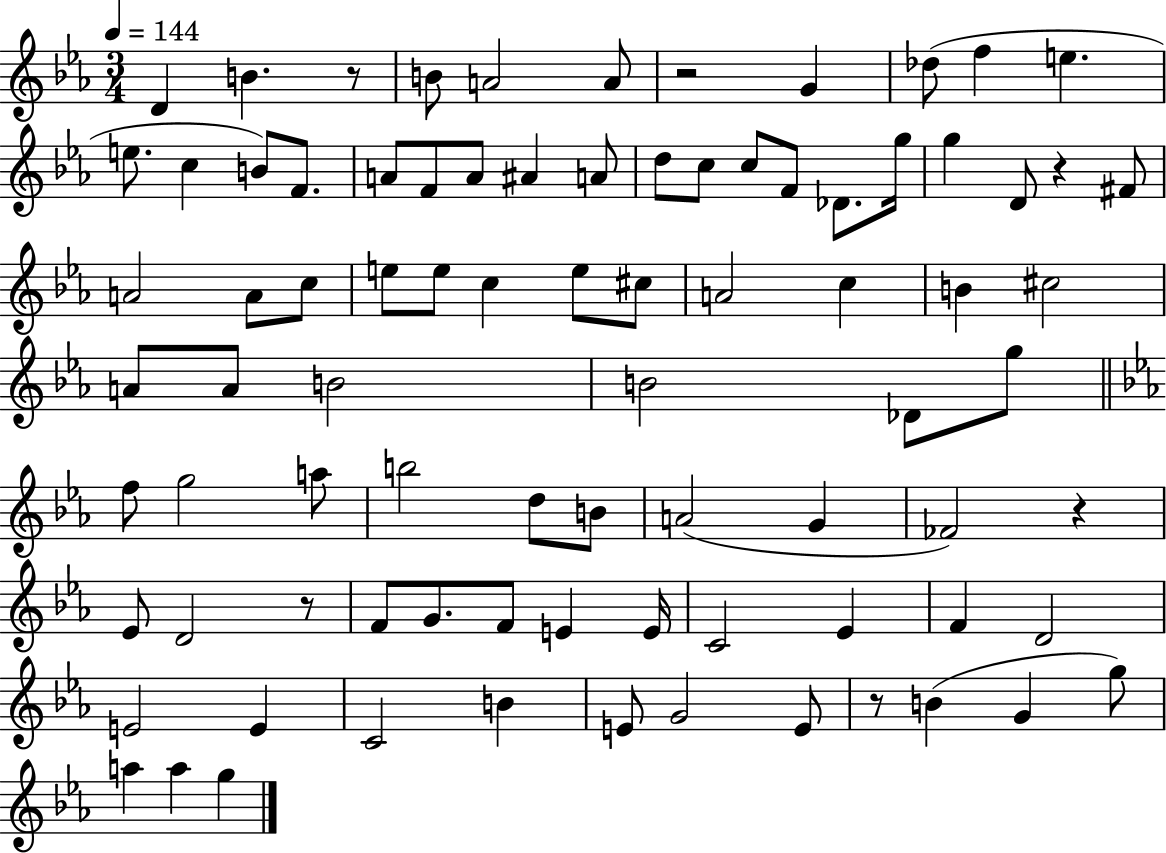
X:1
T:
M:3/4
L:1/8
Q:1/4=144
K:Eb
D2 =B3 z | =B =A4 =A | z4 G2 | (_d f2 =e3 |
=e3/2 c2 =B) F3/2 | =A F =A ^A2 =A | d c c F _D3/2 g/2 | g2 D z2 ^F |
=A4 =A c | =e =e c2 =e ^c | =A4 c2 | =B2 ^c4 |
=A =A =B4 | =B4 _D g ||
K:Eb
f g4 =a | =b4 d =B | (=A4 G2 | _F4) z2 |
E D4 z | F G3/2 F =E2 =E/2 | C4 E2 | F2 D4 |
=E4 =E2 | C4 =B2 | =E G4 =E | z (=B2 G2 g) |
=a2 =a2 g2 |]